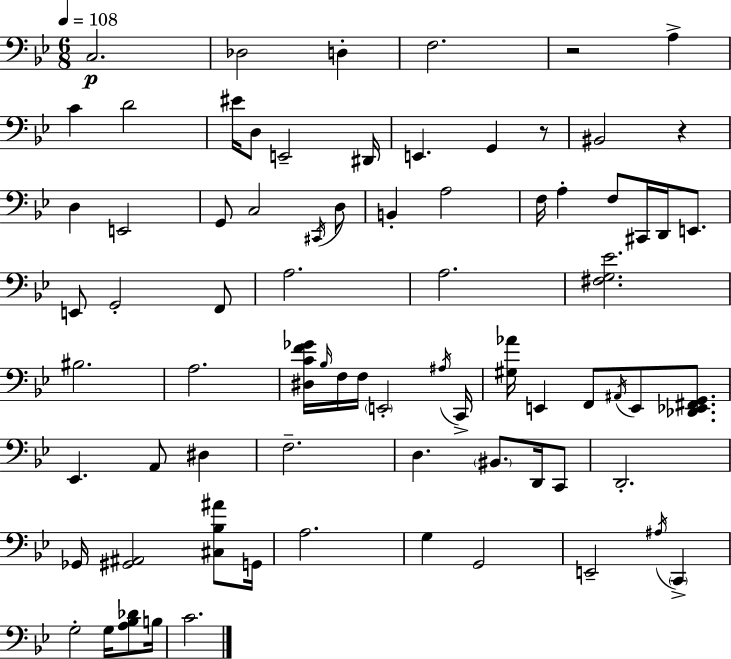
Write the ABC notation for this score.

X:1
T:
M:6/8
L:1/8
Q:1/4=108
K:Gm clef=bass
!p!C,6 | _D,4 .=D,2 | F,6 | z4 !accent!A,2 |
C2 D4 | ^E/2 D, !tenuto!=E,,4 ^D,,/2 | =E,,3 G,,2 z | ^B,,4 z2 |
D,2 =E,,4 | G,, C,4 {/^C,,/2} D, | .=B,,2 A,4 | F,/2 .A,2 F, ^C,,/2 D,,/2 =E,,3/2 |
=E,, .G,,4 F,, | A,6 | A,6 | [^F,G,E]6 |
^B,6 | A,6 | [^D,CF_G]/2 {B,/2} F,/2 F,/2 .=E,,4 {/^A,/2} !accent!C,,/2 | [^G,_A]/2 =E,,2 F,, {/^A,,/2} =E,, [_D,,_E,,^F,,=G,,]3/2 |
E,,3 A,, ^D,2 | !tenuto!F,6 | D,3 ^B,,3/2 D,,/2 C,, | .D,,6 |
_G,,/2 [^G,,^A,,]4 [^C,B,^A] =G,,/2 | A,6 | G,2 G,,4 | !tenuto!=E,,4 {/^A,/2} !accent!C,,2 |
.G,4 G,/2 [A,B,_D] =B,/2 | C6 |]